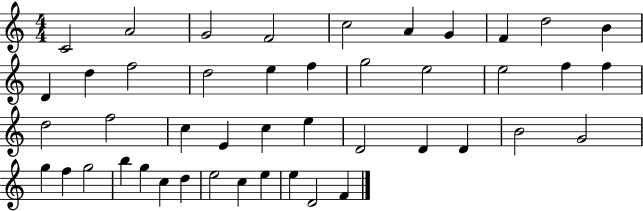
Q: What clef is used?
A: treble